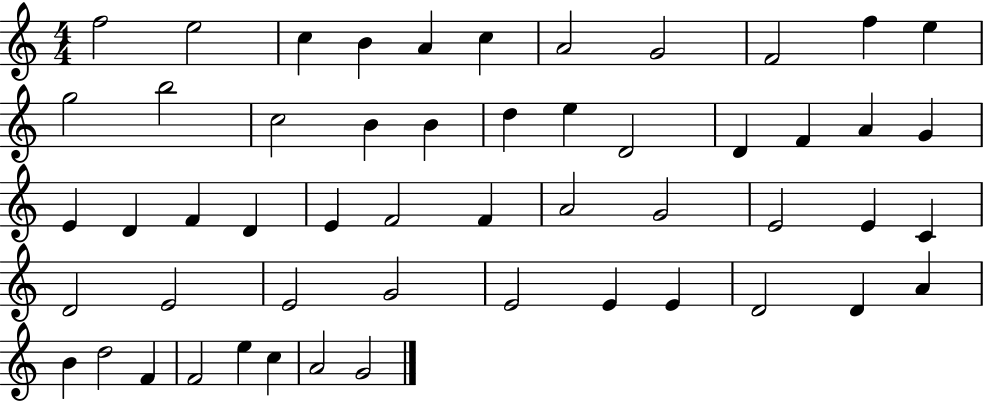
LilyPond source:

{
  \clef treble
  \numericTimeSignature
  \time 4/4
  \key c \major
  f''2 e''2 | c''4 b'4 a'4 c''4 | a'2 g'2 | f'2 f''4 e''4 | \break g''2 b''2 | c''2 b'4 b'4 | d''4 e''4 d'2 | d'4 f'4 a'4 g'4 | \break e'4 d'4 f'4 d'4 | e'4 f'2 f'4 | a'2 g'2 | e'2 e'4 c'4 | \break d'2 e'2 | e'2 g'2 | e'2 e'4 e'4 | d'2 d'4 a'4 | \break b'4 d''2 f'4 | f'2 e''4 c''4 | a'2 g'2 | \bar "|."
}